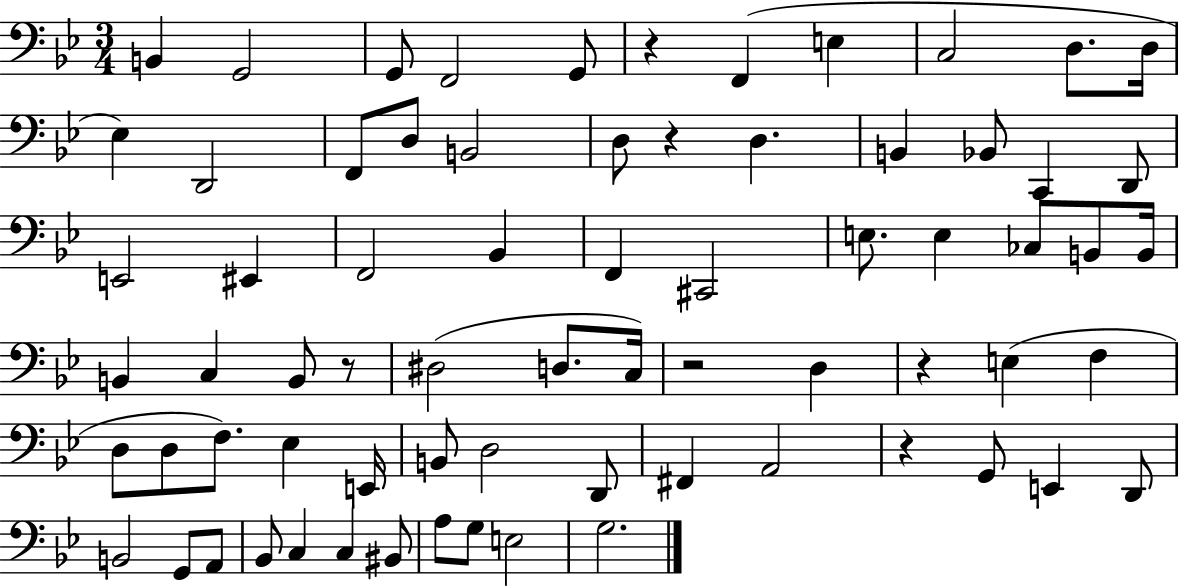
B2/q G2/h G2/e F2/h G2/e R/q F2/q E3/q C3/h D3/e. D3/s Eb3/q D2/h F2/e D3/e B2/h D3/e R/q D3/q. B2/q Bb2/e C2/q D2/e E2/h E#2/q F2/h Bb2/q F2/q C#2/h E3/e. E3/q Cb3/e B2/e B2/s B2/q C3/q B2/e R/e D#3/h D3/e. C3/s R/h D3/q R/q E3/q F3/q D3/e D3/e F3/e. Eb3/q E2/s B2/e D3/h D2/e F#2/q A2/h R/q G2/e E2/q D2/e B2/h G2/e A2/e Bb2/e C3/q C3/q B#2/e A3/e G3/e E3/h G3/h.